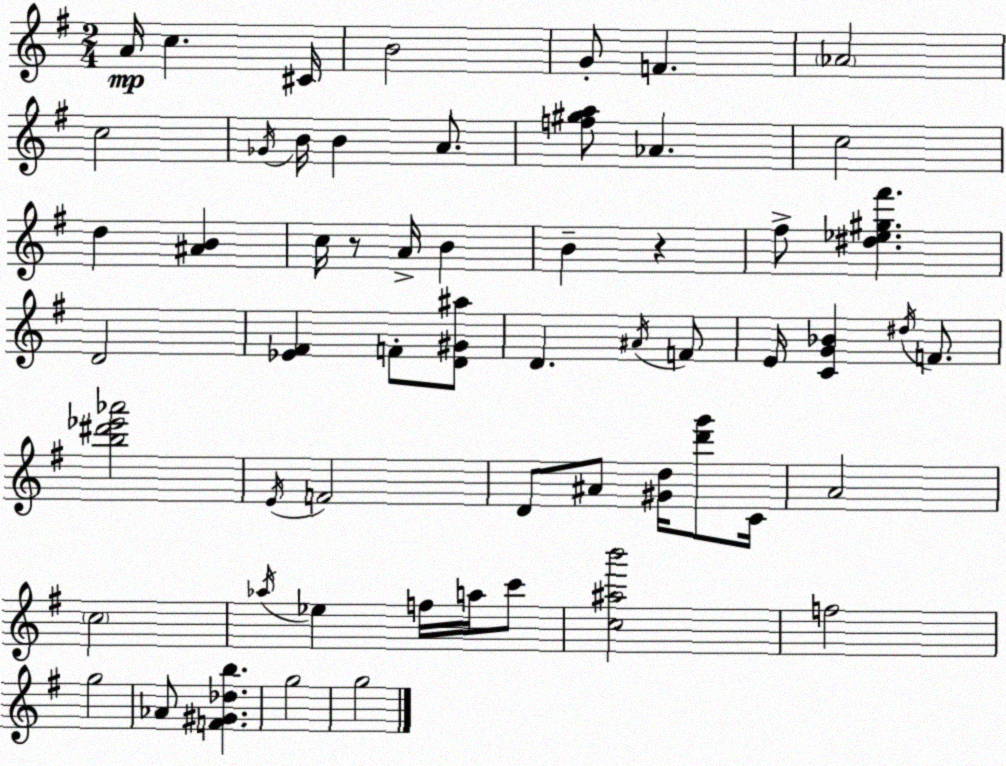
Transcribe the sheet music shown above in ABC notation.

X:1
T:
M:2/4
L:1/8
K:Em
!mp!A/2 c3 ^C/2 | B4 | .G =F3 | _A4 |
c4 | {/_G/2} B/2 B2 A3/2 | [=f^ga] _A3 | c4 |
d2 [^AB]2 | c/2 z !accent!A/2 B2 | !tenuto!B2 z2 | !accent!f [^d_e^gf']3 |
D4 | [_EF]2 .=F [D^G^a] | D3 {/^A/2} =F | E/2 [CG_B]2 {/^d/2} =F3/2 |
[b^d'_e'_a']4 | {/E/2} =F4 | D ^A [^Gd]/2 [d'=g'] C/2 | A4 |
c4 | {/_a/2} _e2 =f/2 =a/2 c' | [c^ab']4 | =f4 |
g4 | _A [=F^G_db]3 | g4 | g4 |]